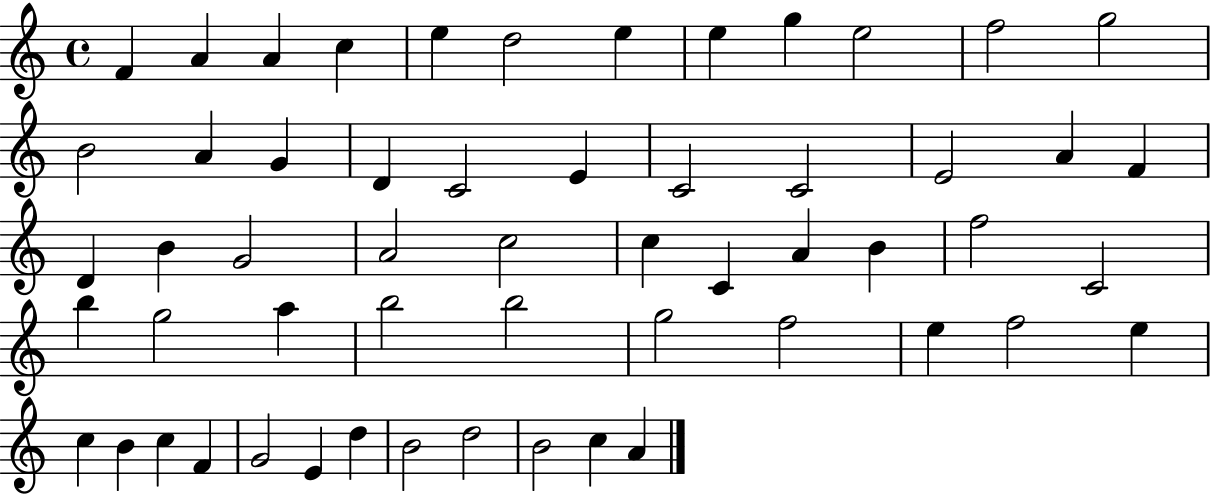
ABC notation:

X:1
T:
M:C
L:1/8
K:C
F2 A2 A2 c2 | e2 d4 e2 | e2 g2 e4 | f4 g4 |
B4 A2 G2 | D2 C4 E2 | C4 C4 | E4 A2 F2 |
D2 B2 G4 | A4 c4 | c2 C2 A2 B2 | f4 C4 |
b2 g4 a2 | b4 b4 | g4 f4 | e2 f4 e2 |
c2 B2 c2 F2 | G4 E2 d2 | B4 d4 | B4 c2 A2 |]